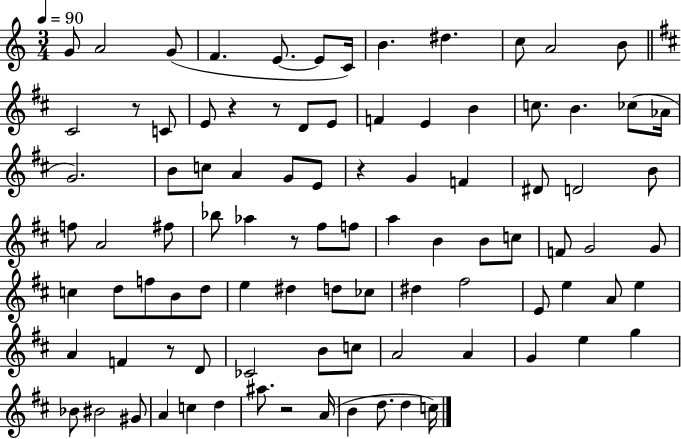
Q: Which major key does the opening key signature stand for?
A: C major